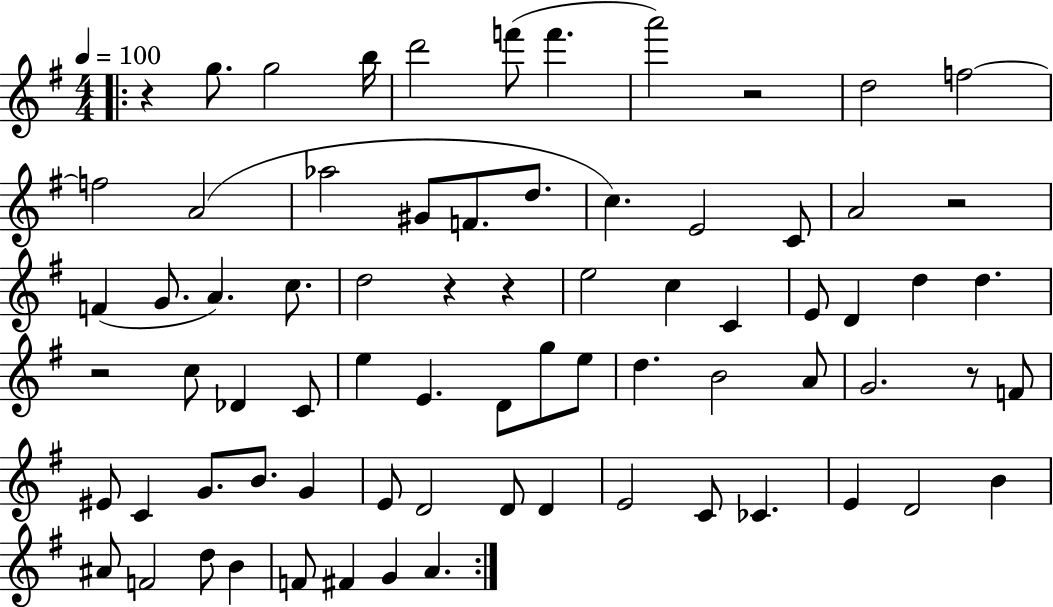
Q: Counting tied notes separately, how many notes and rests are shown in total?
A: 74